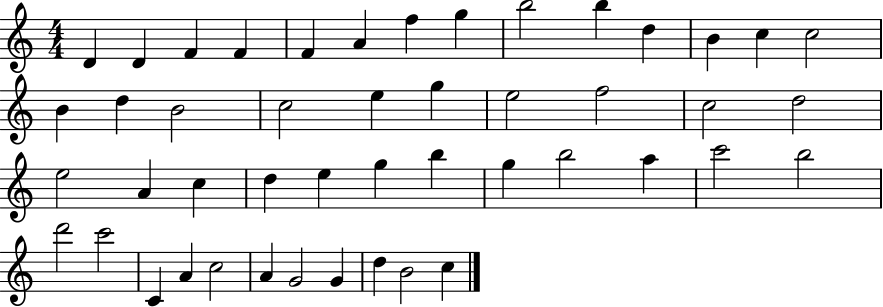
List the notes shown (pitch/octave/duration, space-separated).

D4/q D4/q F4/q F4/q F4/q A4/q F5/q G5/q B5/h B5/q D5/q B4/q C5/q C5/h B4/q D5/q B4/h C5/h E5/q G5/q E5/h F5/h C5/h D5/h E5/h A4/q C5/q D5/q E5/q G5/q B5/q G5/q B5/h A5/q C6/h B5/h D6/h C6/h C4/q A4/q C5/h A4/q G4/h G4/q D5/q B4/h C5/q